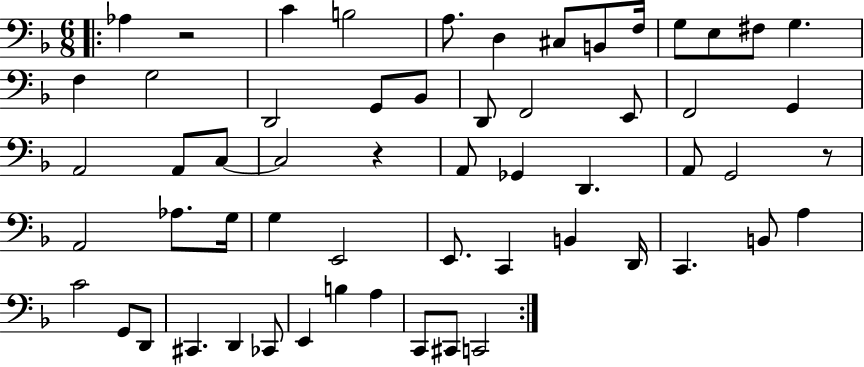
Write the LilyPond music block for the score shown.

{
  \clef bass
  \numericTimeSignature
  \time 6/8
  \key f \major
  \repeat volta 2 { \bar ".|:" aes4 r2 | c'4 b2 | a8. d4 cis8 b,8 f16 | g8 e8 fis8 g4. | \break f4 g2 | d,2 g,8 bes,8 | d,8 f,2 e,8 | f,2 g,4 | \break a,2 a,8 c8~ | c2 r4 | a,8 ges,4 d,4. | a,8 g,2 r8 | \break a,2 aes8. g16 | g4 e,2 | e,8. c,4 b,4 d,16 | c,4. b,8 a4 | \break c'2 g,8 d,8 | cis,4. d,4 ces,8 | e,4 b4 a4 | c,8 cis,8 c,2 | \break }
}